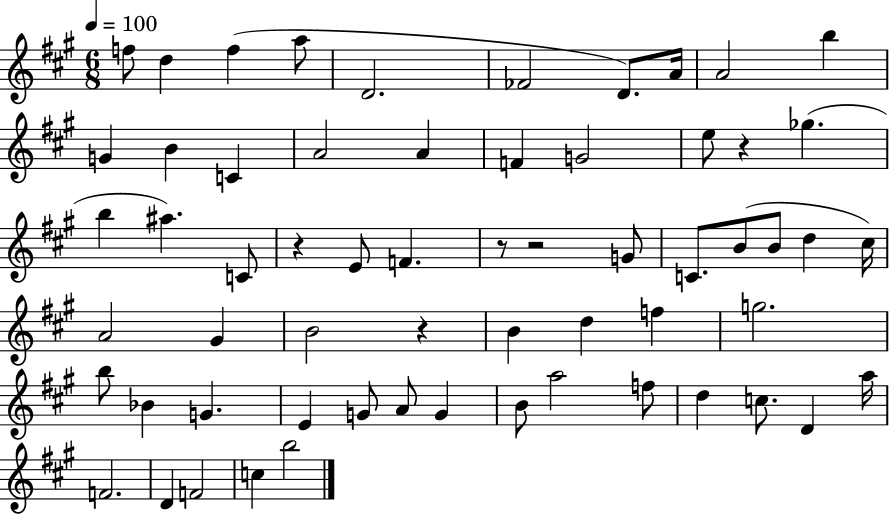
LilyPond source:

{
  \clef treble
  \numericTimeSignature
  \time 6/8
  \key a \major
  \tempo 4 = 100
  f''8 d''4 f''4( a''8 | d'2. | fes'2 d'8.) a'16 | a'2 b''4 | \break g'4 b'4 c'4 | a'2 a'4 | f'4 g'2 | e''8 r4 ges''4.( | \break b''4 ais''4.) c'8 | r4 e'8 f'4. | r8 r2 g'8 | c'8. b'8( b'8 d''4 cis''16) | \break a'2 gis'4 | b'2 r4 | b'4 d''4 f''4 | g''2. | \break b''8 bes'4 g'4. | e'4 g'8 a'8 g'4 | b'8 a''2 f''8 | d''4 c''8. d'4 a''16 | \break f'2. | d'4 f'2 | c''4 b''2 | \bar "|."
}